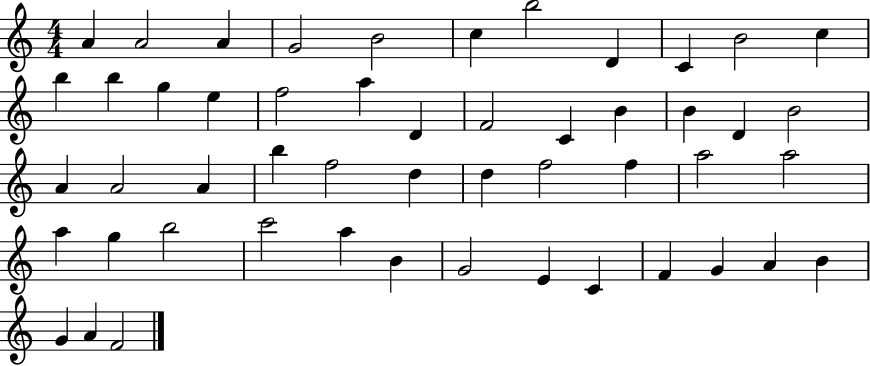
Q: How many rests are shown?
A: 0